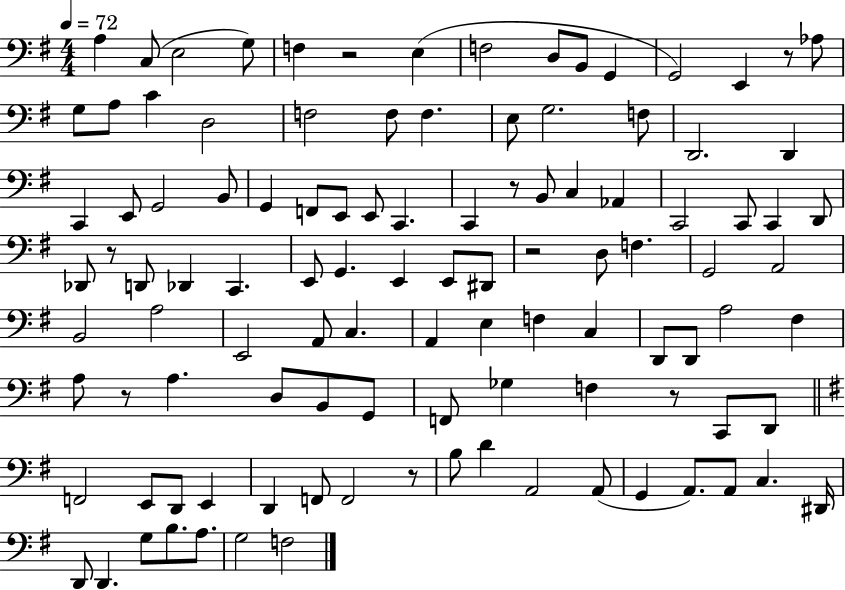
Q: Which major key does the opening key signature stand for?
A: G major